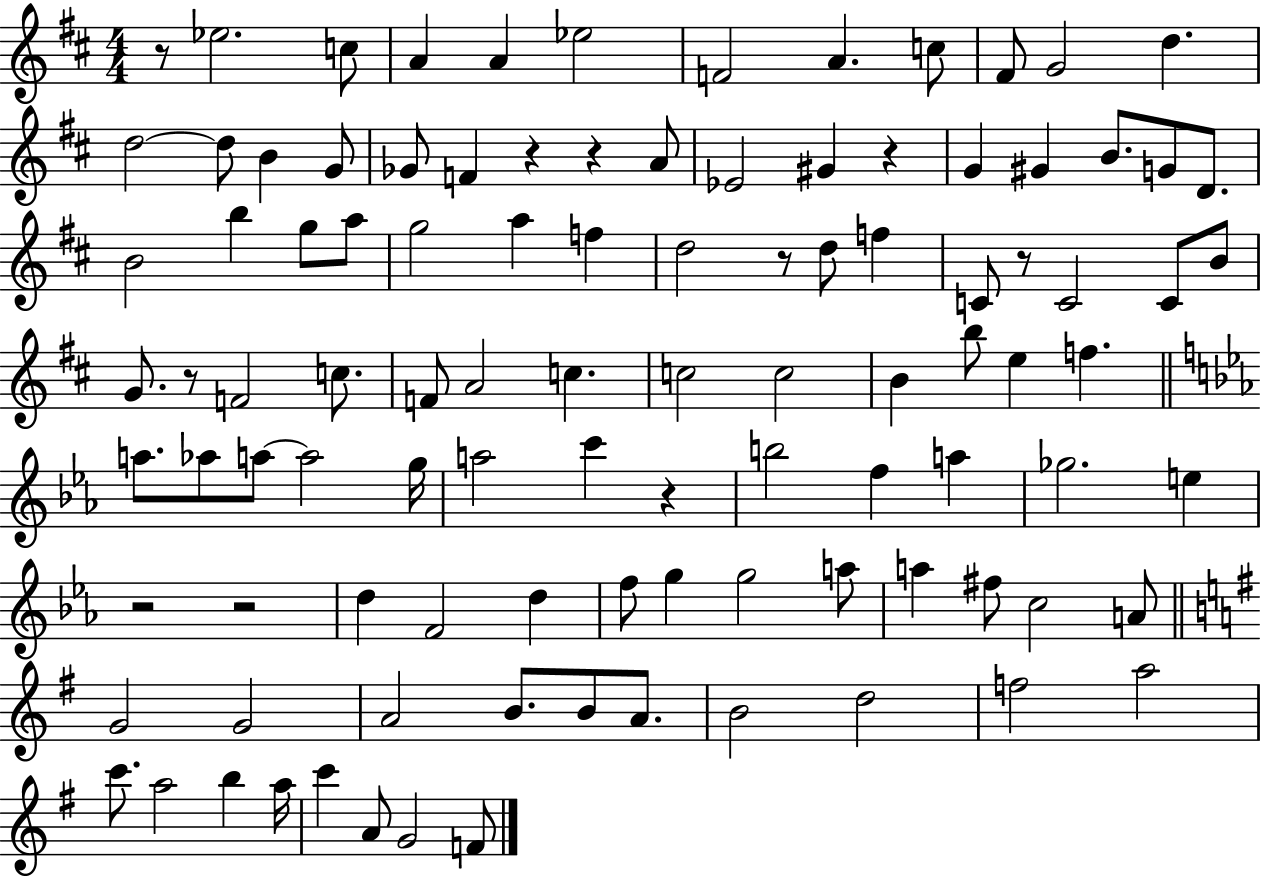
{
  \clef treble
  \numericTimeSignature
  \time 4/4
  \key d \major
  r8 ees''2. c''8 | a'4 a'4 ees''2 | f'2 a'4. c''8 | fis'8 g'2 d''4. | \break d''2~ d''8 b'4 g'8 | ges'8 f'4 r4 r4 a'8 | ees'2 gis'4 r4 | g'4 gis'4 b'8. g'8 d'8. | \break b'2 b''4 g''8 a''8 | g''2 a''4 f''4 | d''2 r8 d''8 f''4 | c'8 r8 c'2 c'8 b'8 | \break g'8. r8 f'2 c''8. | f'8 a'2 c''4. | c''2 c''2 | b'4 b''8 e''4 f''4. | \break \bar "||" \break \key c \minor a''8. aes''8 a''8~ a''2 g''16 | a''2 c'''4 r4 | b''2 f''4 a''4 | ges''2. e''4 | \break r2 r2 | d''4 f'2 d''4 | f''8 g''4 g''2 a''8 | a''4 fis''8 c''2 a'8 | \break \bar "||" \break \key g \major g'2 g'2 | a'2 b'8. b'8 a'8. | b'2 d''2 | f''2 a''2 | \break c'''8. a''2 b''4 a''16 | c'''4 a'8 g'2 f'8 | \bar "|."
}